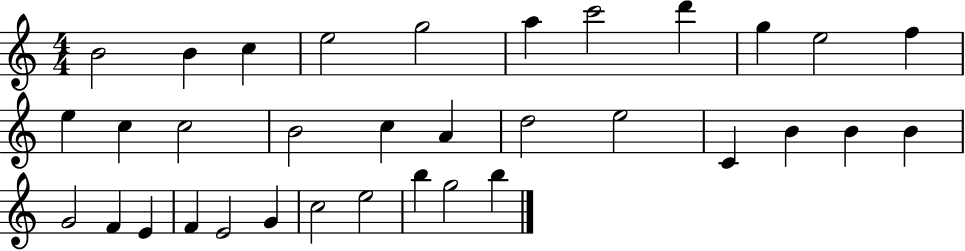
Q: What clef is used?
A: treble